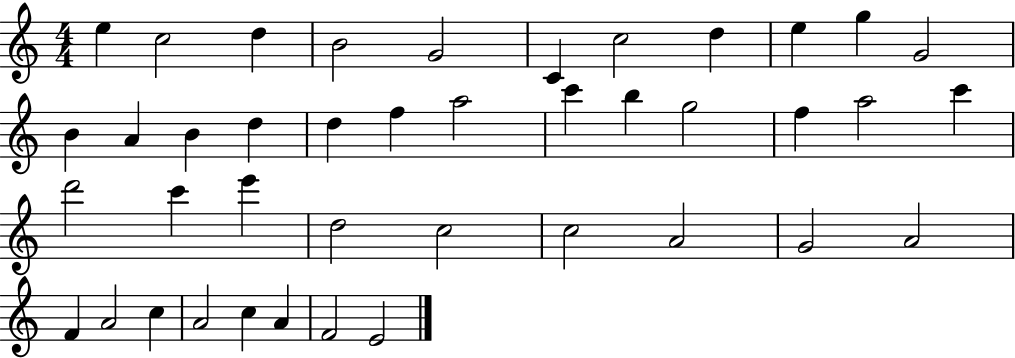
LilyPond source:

{
  \clef treble
  \numericTimeSignature
  \time 4/4
  \key c \major
  e''4 c''2 d''4 | b'2 g'2 | c'4 c''2 d''4 | e''4 g''4 g'2 | \break b'4 a'4 b'4 d''4 | d''4 f''4 a''2 | c'''4 b''4 g''2 | f''4 a''2 c'''4 | \break d'''2 c'''4 e'''4 | d''2 c''2 | c''2 a'2 | g'2 a'2 | \break f'4 a'2 c''4 | a'2 c''4 a'4 | f'2 e'2 | \bar "|."
}